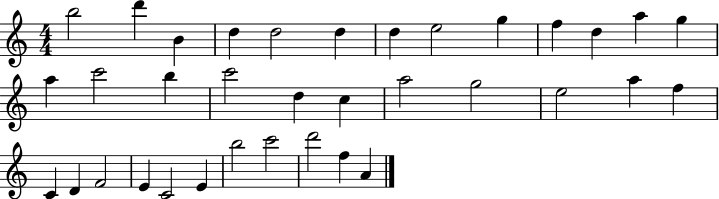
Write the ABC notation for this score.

X:1
T:
M:4/4
L:1/8
K:C
b4 d'2 B2 | d2 d4 d2 | d2 e4 g2 | f2 d2 a2 g2 |
a2 c'4 b2 | c'4 d2 c2 | a4 g4 | e4 a2 f2 |
C2 D2 F4 | E2 C4 E2 | b4 c'4 | d'4 f2 A2 |]